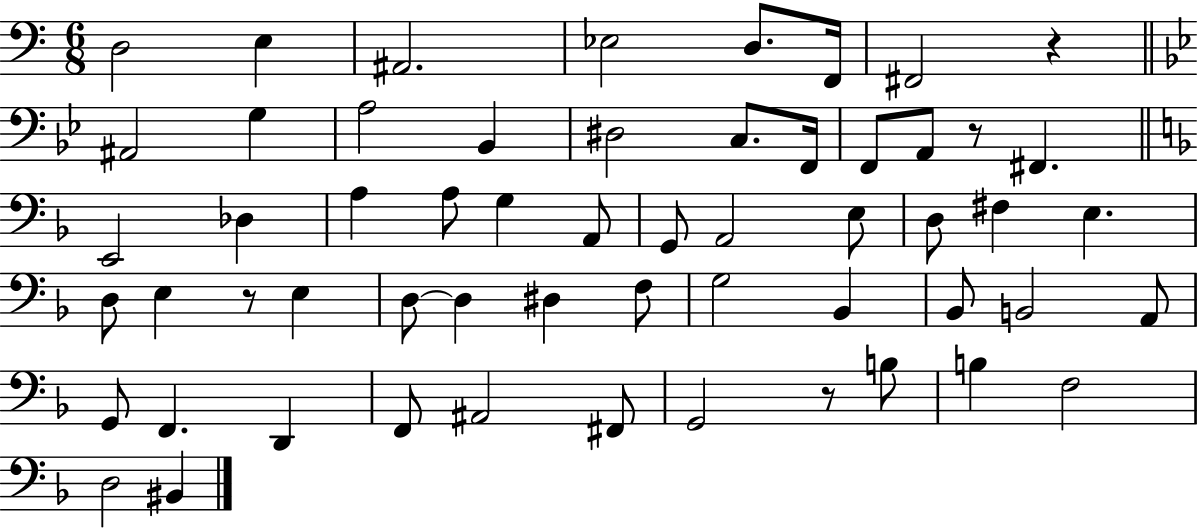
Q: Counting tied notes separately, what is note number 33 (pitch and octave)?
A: D3